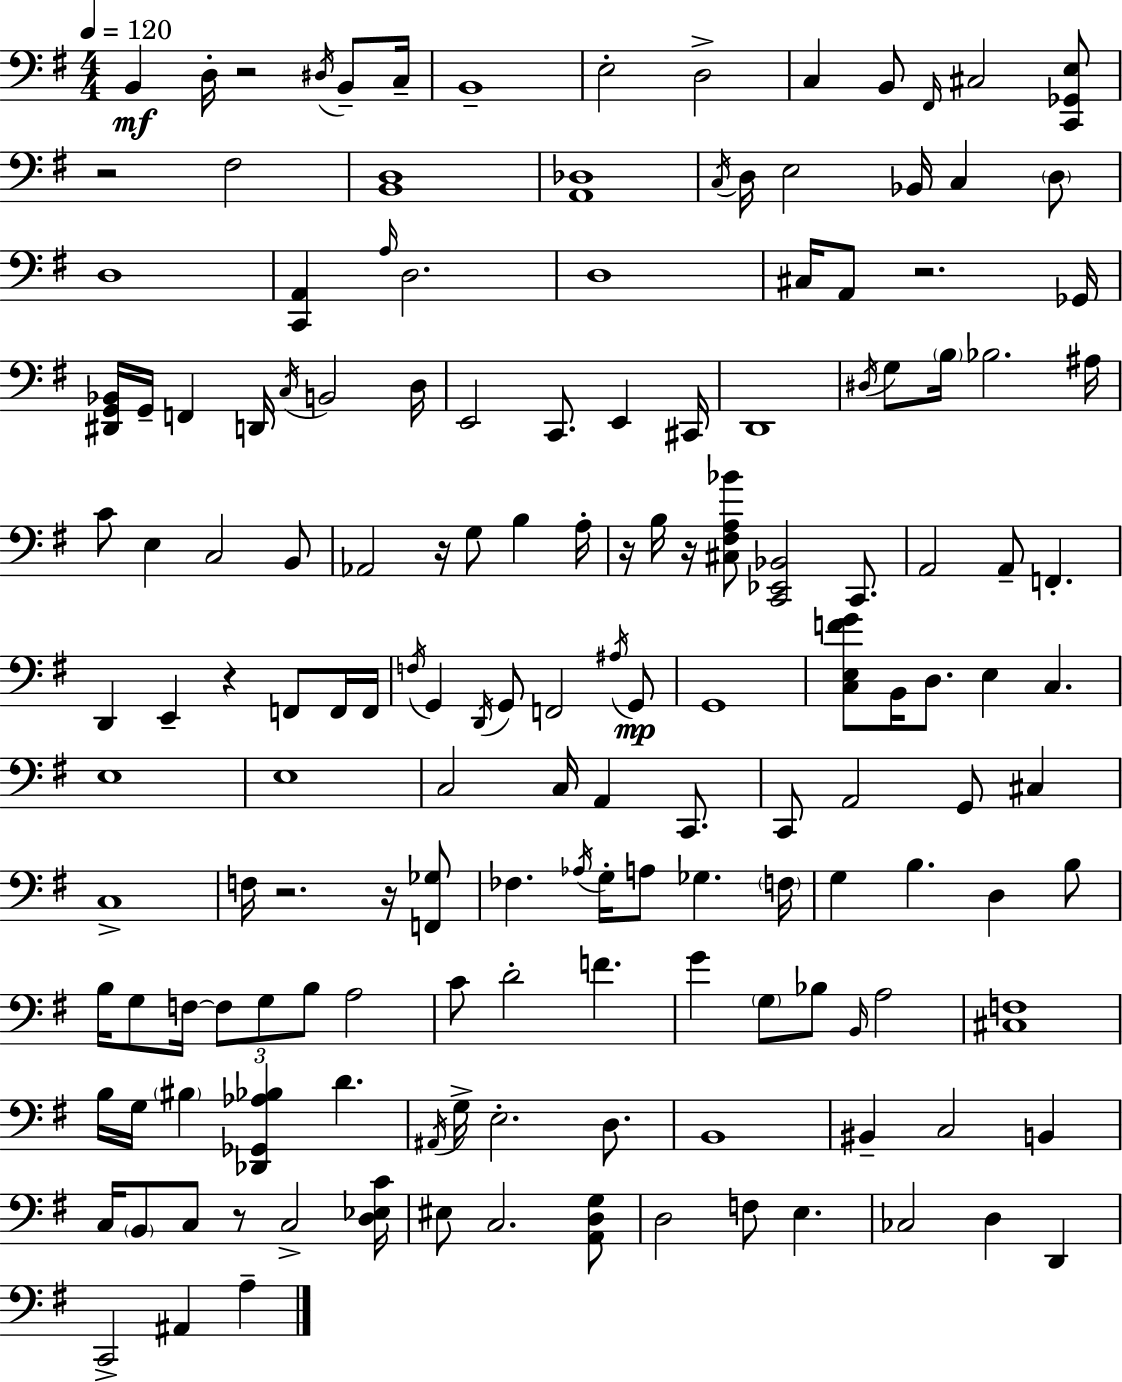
{
  \clef bass
  \numericTimeSignature
  \time 4/4
  \key e \minor
  \tempo 4 = 120
  b,4\mf d16-. r2 \acciaccatura { dis16 } b,8-- c16-- | b,1-- | e2-. d2-> | c4 b,8 \grace { fis,16 } cis2 <c, ges, e>8 | \break r2 fis2 | <b, d>1 | <a, des>1 | \acciaccatura { c16 } d16 e2 bes,16 c4 \parenthesize d8 | \break d1 | <c, a,>4 \grace { a16 } d2. | d1 | cis16 a,8 r2. ges,16 | \break <dis, g, bes,>16 g,16-- f,4 d,16 \acciaccatura { c16 } b,2 d16 | e,2 c,8. e,4 cis,16 | d,1 | \acciaccatura { dis16 } g8 \parenthesize b16 bes2. ais16 | \break c'8 e4 c2 b,8 | aes,2 r16 g8 b4 a16-. | r16 b16 r16 <cis fis a bes'>8 <c, ees, bes,>2 c,8. | a,2 a,8-- f,4.-. | \break d,4 e,4-- r4 f,8 f,16 f,16 | \acciaccatura { f16 } g,4 \acciaccatura { d,16 } g,8 f,2 \acciaccatura { ais16 }\mp g,8 | g,1 | <c e f' g'>8 b,16 d8. e4 c4. | \break e1 | e1 | c2 c16 a,4 c,8. | c,8 a,2 g,8 cis4 | \break c1-> | f16 r2. r16 <f, ges>8 | fes4. \acciaccatura { aes16 } g16-. a8 ges4. \parenthesize f16 | g4 b4. d4 b8 | \break b16 g8 f16~ \tuplet 3/2 { f8 g8 b8 } a2 | c'8 d'2-. f'4. | g'4 \parenthesize g8 bes8 \grace { b,16 } a2 | <cis f>1 | \break b16 g16 \parenthesize bis4 <des, ges, aes bes>4 d'4. | \acciaccatura { ais,16 } g16-> e2.-. d8. | b,1 | bis,4-- c2 b,4 | \break c16 \parenthesize b,8 c8 r8 c2-> <d ees c'>16 | eis8 c2. <a, d g>8 | d2 f8 e4. | ces2 d4 d,4 | \break c,2-> ais,4 a4-- | \bar "|."
}